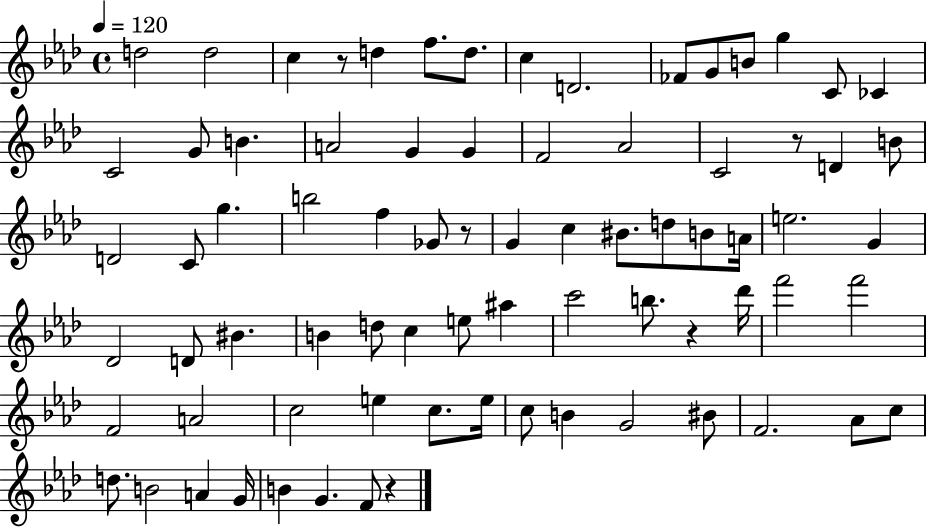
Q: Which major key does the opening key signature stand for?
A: Ab major